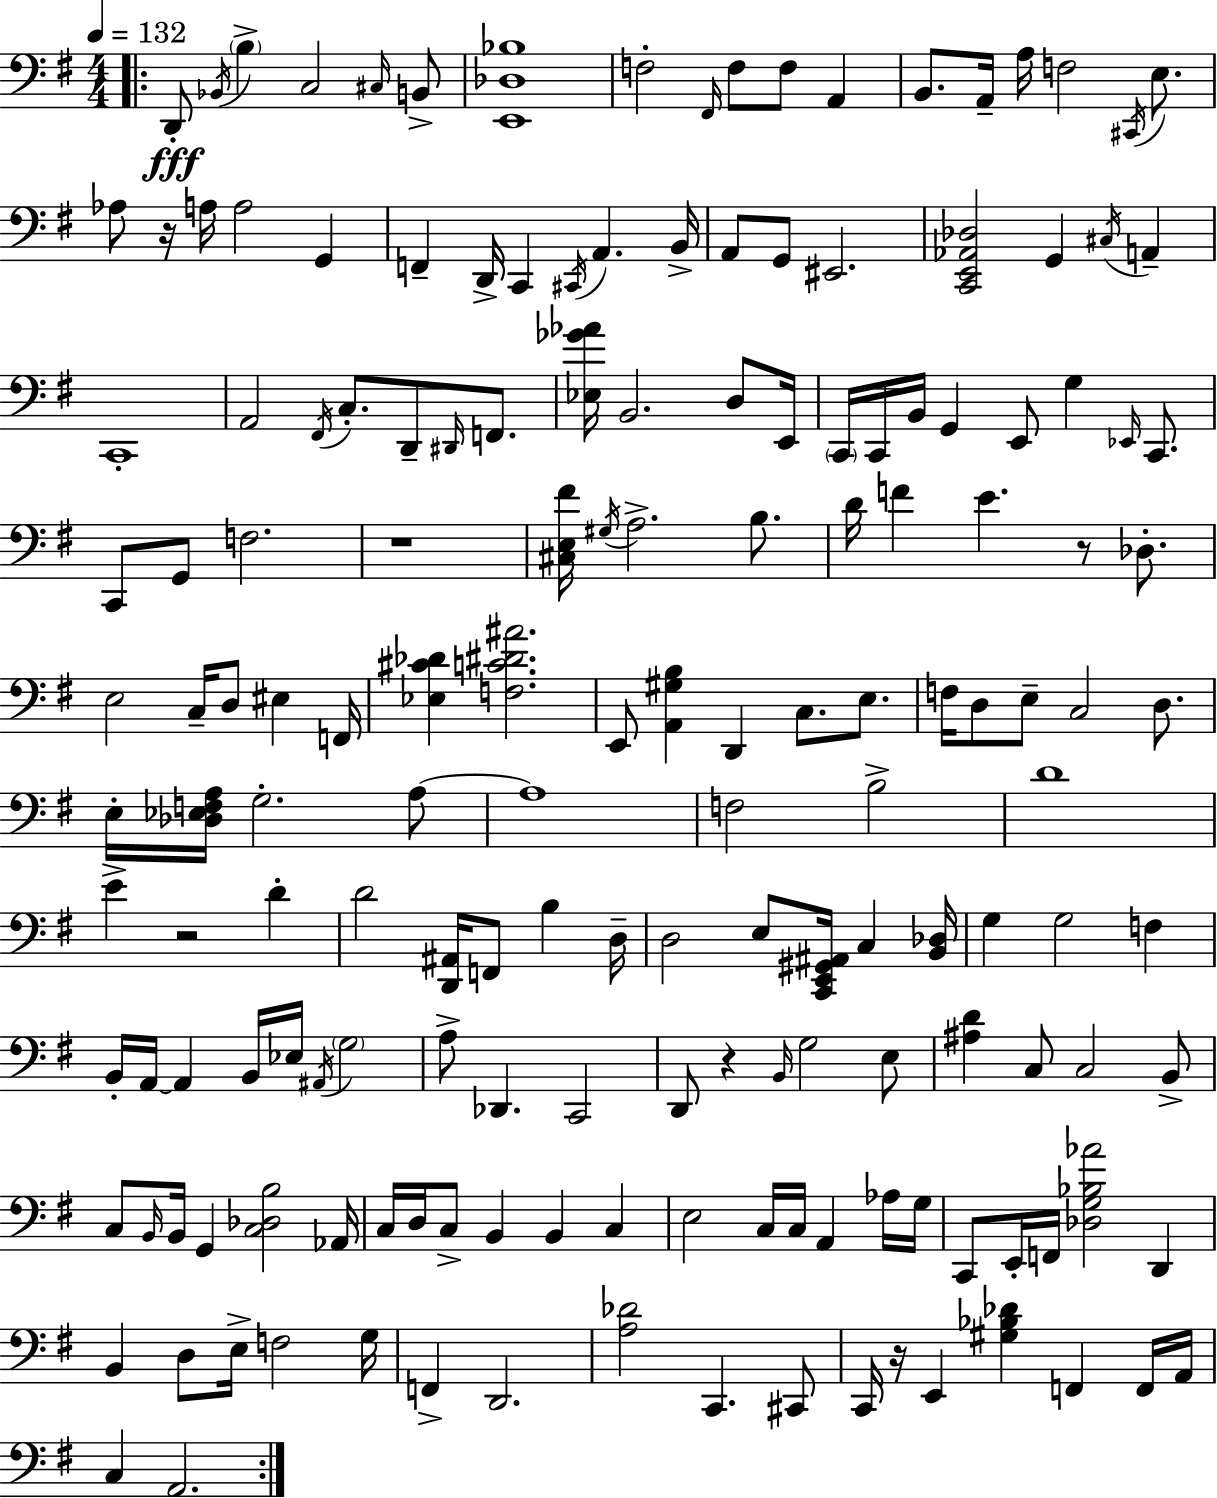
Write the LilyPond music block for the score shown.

{
  \clef bass
  \numericTimeSignature
  \time 4/4
  \key g \major
  \tempo 4 = 132
  \repeat volta 2 { \bar ".|:" d,8-.\fff \acciaccatura { bes,16 } \parenthesize b4-> c2 \grace { cis16 } b,8-> | <e, des bes>1 | f2-. \grace { fis,16 } f8 f8 a,4 | b,8. a,16-- a16 f2 \acciaccatura { cis,16 } e8. | \break aes8 r16 a16 a2 g,4 | f,4-- d,16-> c,4 \acciaccatura { cis,16 } a,4. b,16-> | a,8 g,8 eis,2. | <c, e, aes, des>2 g,4 \acciaccatura { cis16 } a,4-- | \break c,1-. | a,2 \acciaccatura { fis,16 } c8.-. d,8-- \grace { dis,16 } f,8. | <ees ges' aes'>16 b,2. d8 e,16 | \parenthesize c,16 c,16 b,16 g,4 e,8 g4 \grace { ees,16 } c,8. | \break c,8 g,8 f2. | r1 | <cis e fis'>16 \acciaccatura { gis16 } a2.-> b8. | d'16 f'4 e'4. r8 des8.-. | \break e2 c16-- d8 eis4 f,16 | <ees cis' des'>4 <f c' dis' ais'>2. | e,8 <a, gis b>4 d,4 c8. e8. | f16 d8 e8-- c2 d8. | \break e16-. <des ees f a>16 g2.-. a8~ | a1 | f2 b2-> | d'1 | \break e'4-> r2 d'4-. | d'2 <d, ais,>16 f,8 b4 d16-- | d2 e8 <c, e, gis, ais,>16 c4 <b, des>16 | g4 g2 f4 | \break b,16-. a,16~ a,4 b,16 ees16 \acciaccatura { ais,16 } \parenthesize g2 | a8-> des,4. c,2 | d,8 r4 \grace { b,16 } g2 e8 | <ais d'>4 c8 c2 b,8-> | \break c8 \grace { b,16 } b,16 g,4 <c des b>2 aes,16 | c16 d16 c8-> b,4 b,4 c4 | e2 c16 c16 a,4 aes16 g16 | c,8 e,16-. f,16 <des g bes aes'>2 d,4 | \break b,4 d8 e16-> f2 g16 | f,4-> d,2. | <a des'>2 c,4. cis,8 | c,16 r16 e,4 <gis bes des'>4 f,4 f,16 a,16 | \break c4 a,2. | }
}